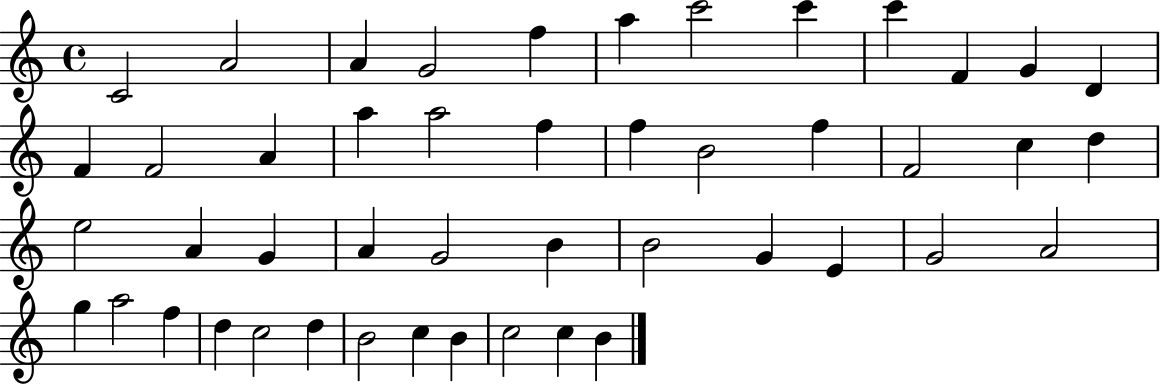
X:1
T:
M:C
L:1/8
K:C
C4 A4 | A2 G4 f2 | a2 c'4 c'2 | c'2 F2 G2 D2 |
F2 F4 A2 | a2 a4 f2 | f2 B4 f2 | F4 c2 d2 |
e4 A2 G2 | A2 G4 B2 | B4 G2 E2 | G4 A4 |
g2 a4 f2 | d2 c4 d2 | B4 c2 B2 | c4 c2 B2 |]